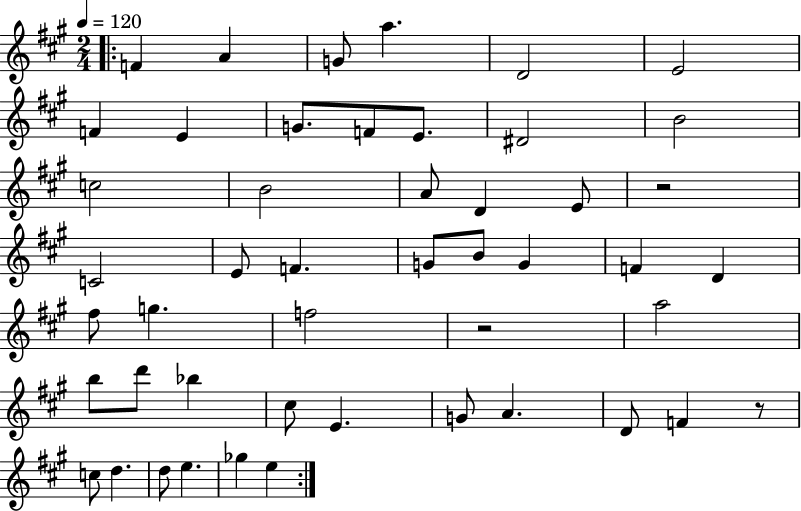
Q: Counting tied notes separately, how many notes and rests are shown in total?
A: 48